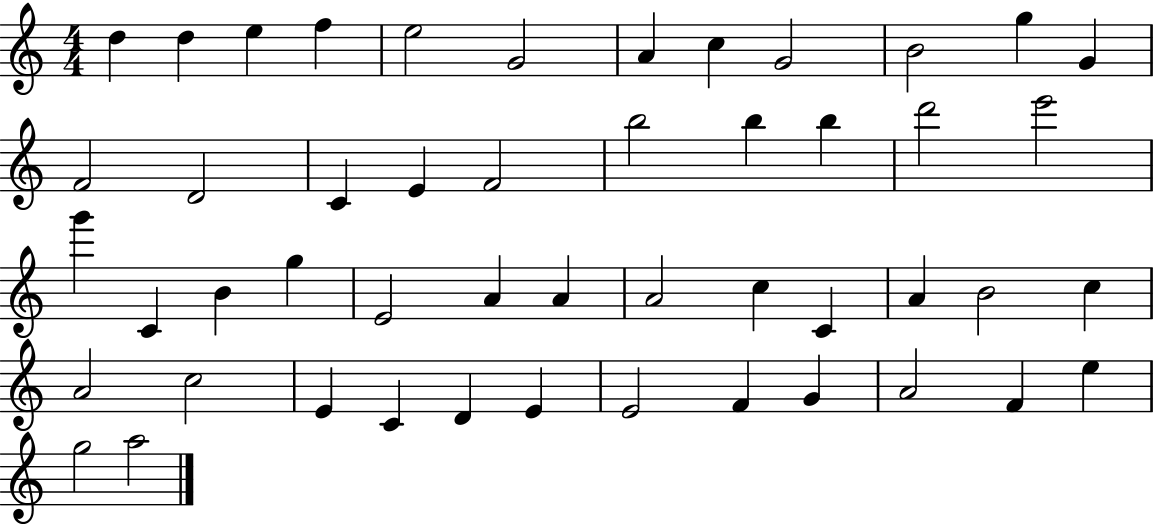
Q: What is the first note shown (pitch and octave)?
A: D5